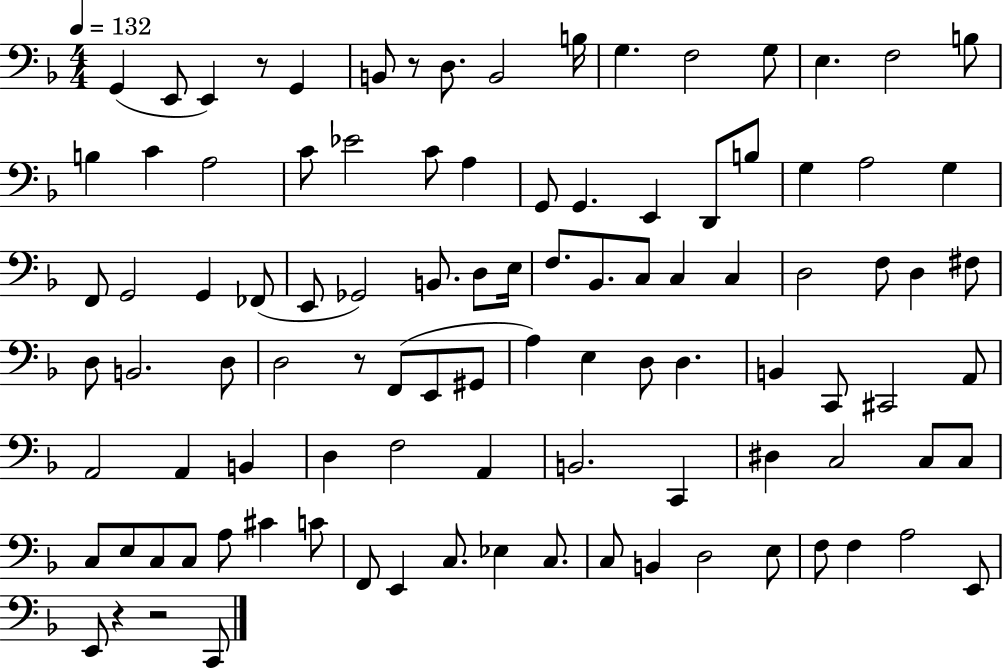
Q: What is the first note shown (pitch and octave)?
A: G2